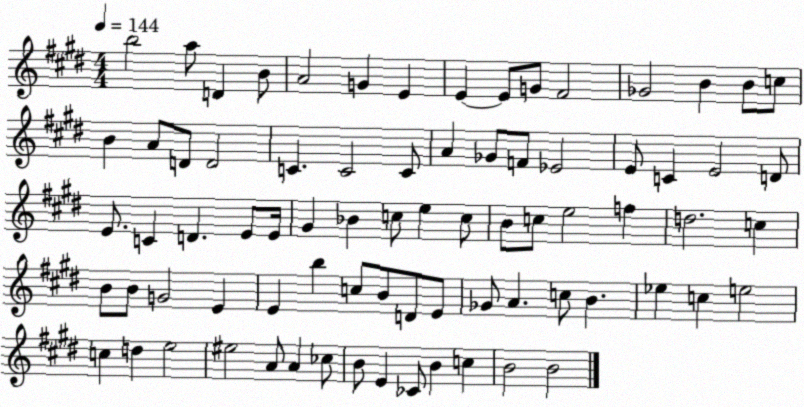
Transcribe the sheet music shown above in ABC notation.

X:1
T:
M:4/4
L:1/8
Q:1/4=144
K:E
b4 a =D2 B | A4 =G2 E2 | E2- E =G F4 | _G4 B2 B =c |
B2 A =D =D4 | =C3 =C4 =C | A2 _G =F _E4 | E =C2 E4 =D |
E3/2 =C2 =D3 E E/2 | G2 _B2 =c e2 =c | B =c e4 =f2 | =d6 =c2 |
B B =G4 E2 | E2 b2 =c B =D E | _G A3 =c B3 | _e2 =c2 =e4 |
=c2 =d2 e4 | ^e4 A A2 _c | B E2 _C B2 =c2 | B4 B4 |]